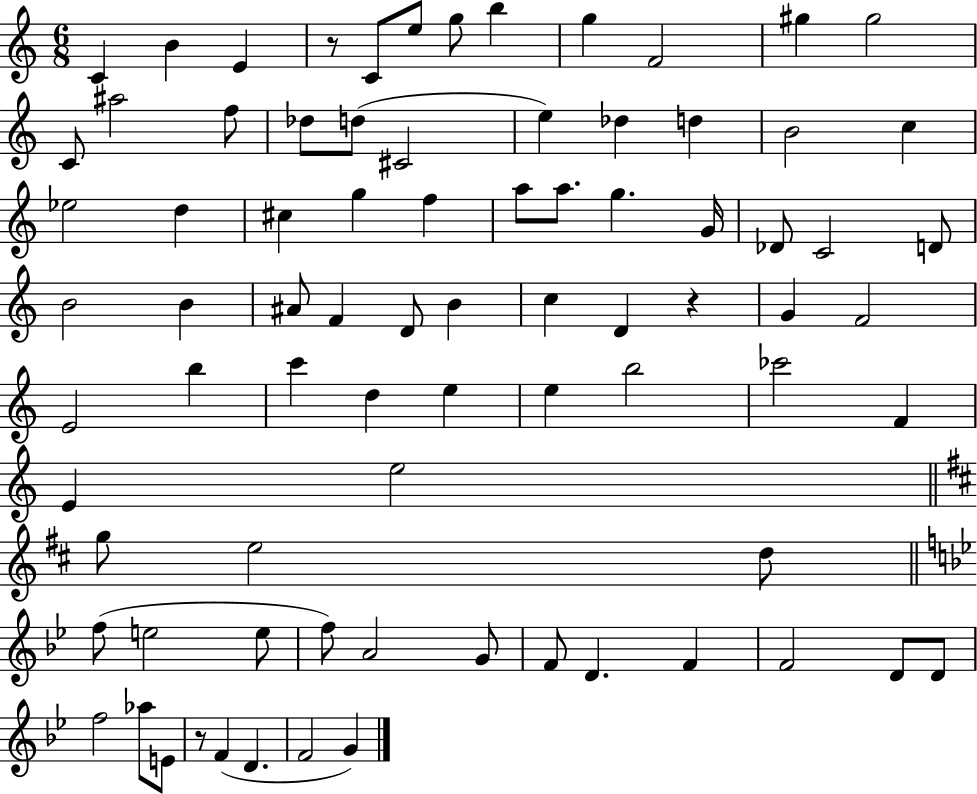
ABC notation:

X:1
T:
M:6/8
L:1/8
K:C
C2 B2 E2 | z C e g b2 | g2 F4 | ^g2 ^g4 |
C ^a4 f | _d (=d ^C4 | e2) _d2 =d2 | B4 c2 |
_e4 d2 | ^c2 g2 f2 | a a3/2 g3 G/2 | _D C4 =D |
B4 B2 | ^A F2 D B2 | c2 D2 z2 | G2 F4 |
E4 b2 | c'2 d2 e2 | e2 b4 | _c'4 F2 |
E2 e4 ||
K:Bm
g e4 d ||
K:Bb
(f =e4 =e | f) A4 G | F D3 F2 | F4 D D |
f4 _a =E | z (F2 D3 | F4 G2) |]